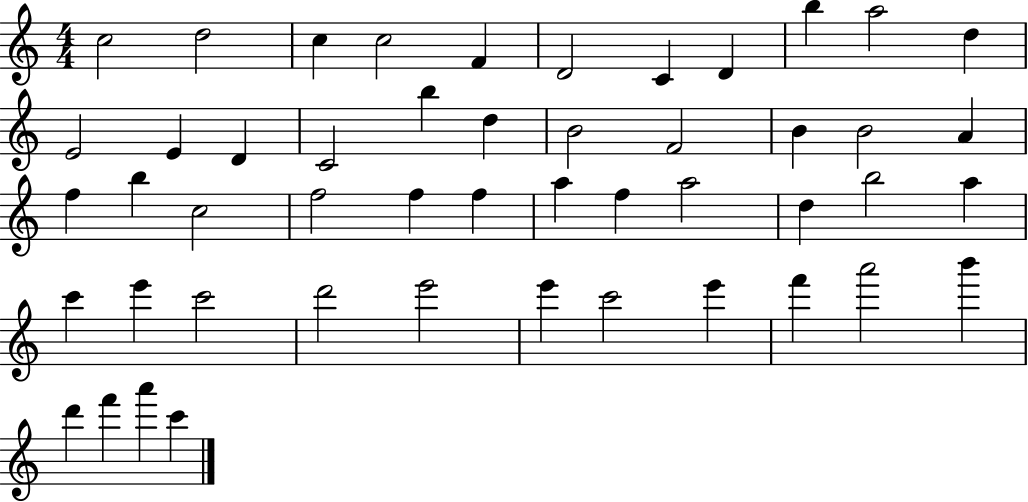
C5/h D5/h C5/q C5/h F4/q D4/h C4/q D4/q B5/q A5/h D5/q E4/h E4/q D4/q C4/h B5/q D5/q B4/h F4/h B4/q B4/h A4/q F5/q B5/q C5/h F5/h F5/q F5/q A5/q F5/q A5/h D5/q B5/h A5/q C6/q E6/q C6/h D6/h E6/h E6/q C6/h E6/q F6/q A6/h B6/q D6/q F6/q A6/q C6/q